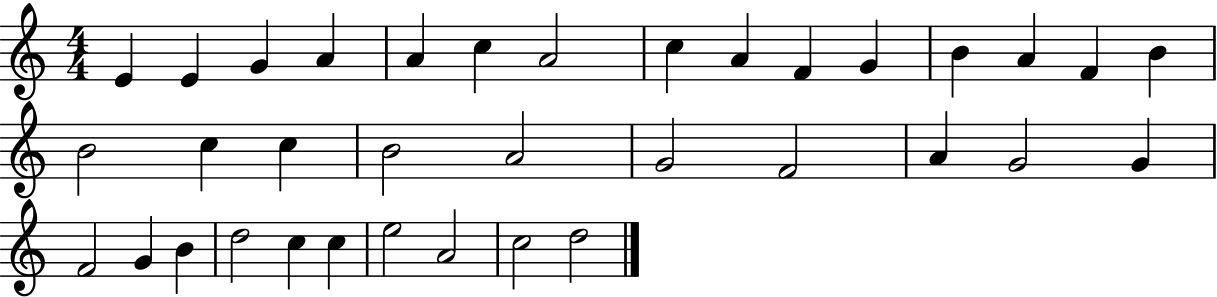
X:1
T:
M:4/4
L:1/8
K:C
E2 E2 G2 A2 | A2 c2 A4 | c2 A2 F2 G2 | B2 A2 F2 B2 |
B4 c2 c2 | B4 A4 | G4 F4 | A2 G4 G2 |
F4 G2 B2 | d4 c2 c2 | e4 A4 | c4 d4 |]